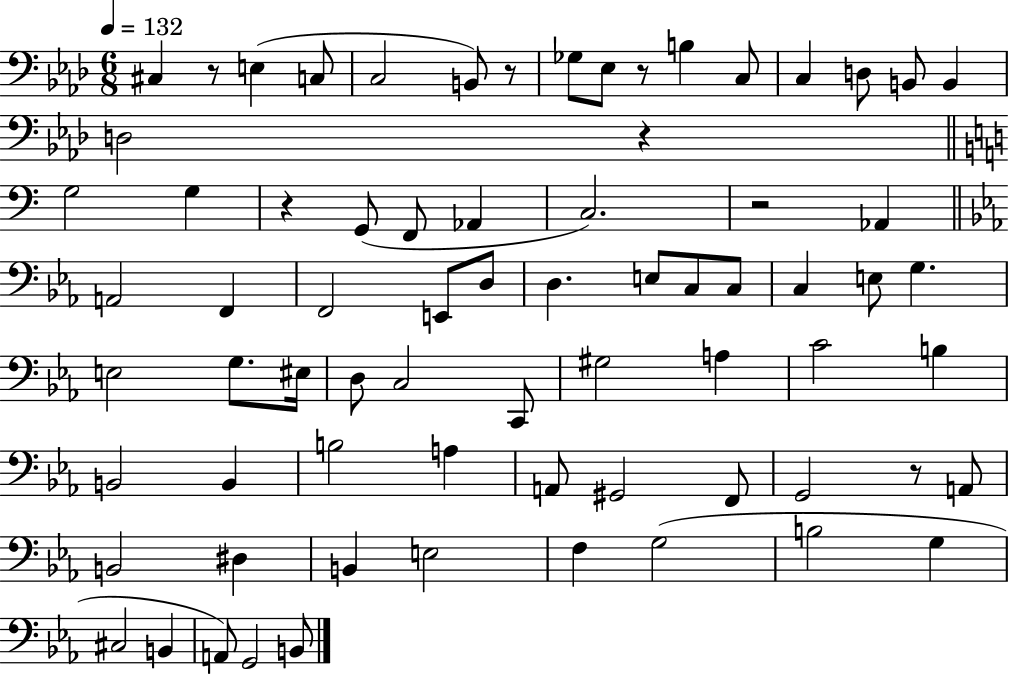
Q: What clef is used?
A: bass